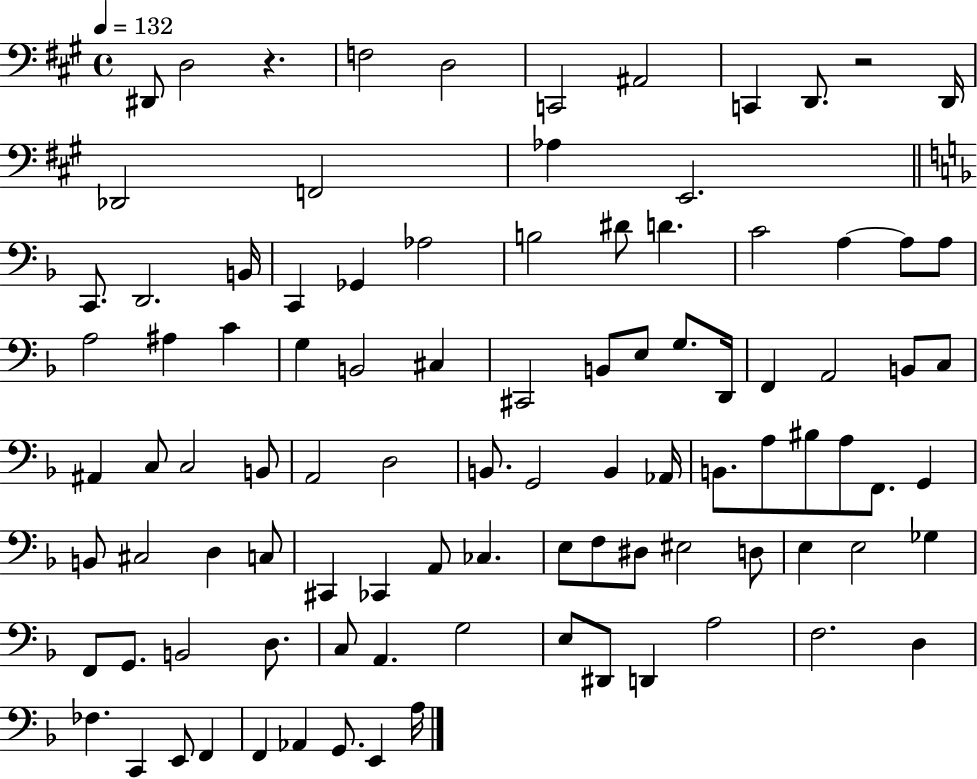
{
  \clef bass
  \time 4/4
  \defaultTimeSignature
  \key a \major
  \tempo 4 = 132
  dis,8 d2 r4. | f2 d2 | c,2 ais,2 | c,4 d,8. r2 d,16 | \break des,2 f,2 | aes4 e,2. | \bar "||" \break \key f \major c,8. d,2. b,16 | c,4 ges,4 aes2 | b2 dis'8 d'4. | c'2 a4~ a8 a8 | \break a2 ais4 c'4 | g4 b,2 cis4 | cis,2 b,8 e8 g8. d,16 | f,4 a,2 b,8 c8 | \break ais,4 c8 c2 b,8 | a,2 d2 | b,8. g,2 b,4 aes,16 | b,8. a8 bis8 a8 f,8. g,4 | \break b,8 cis2 d4 c8 | cis,4 ces,4 a,8 ces4. | e8 f8 dis8 eis2 d8 | e4 e2 ges4 | \break f,8 g,8. b,2 d8. | c8 a,4. g2 | e8 dis,8 d,4 a2 | f2. d4 | \break fes4. c,4 e,8 f,4 | f,4 aes,4 g,8. e,4 a16 | \bar "|."
}